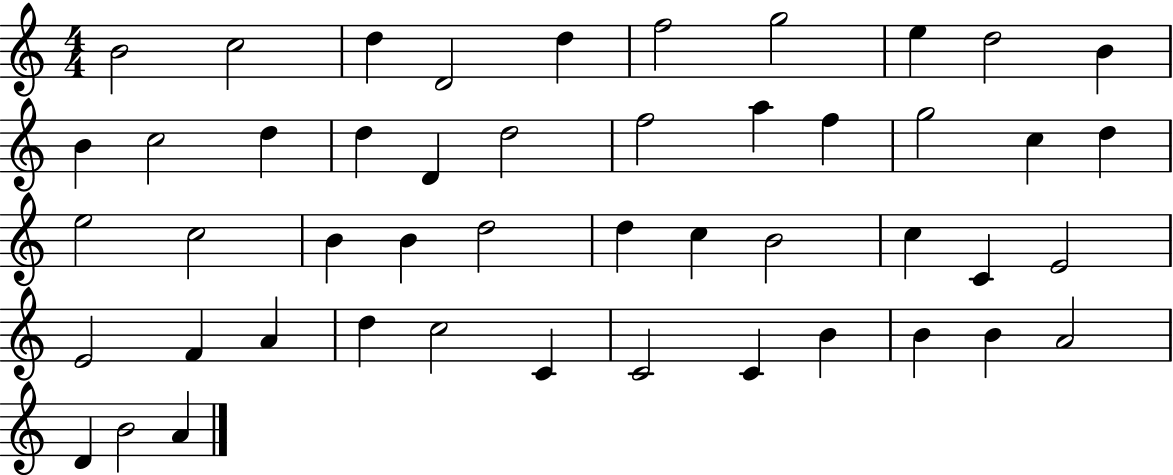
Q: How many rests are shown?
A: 0